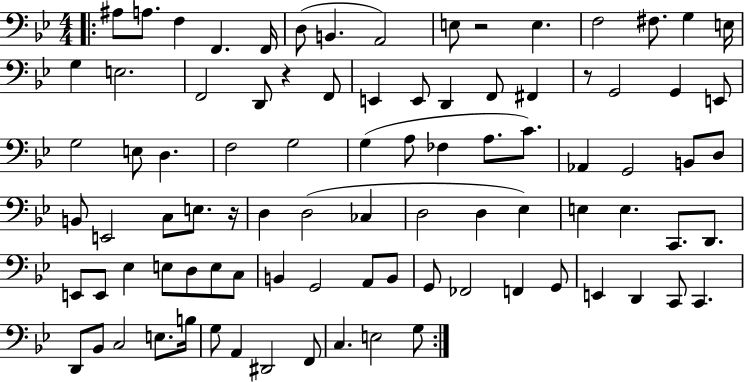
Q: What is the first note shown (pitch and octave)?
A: A#3